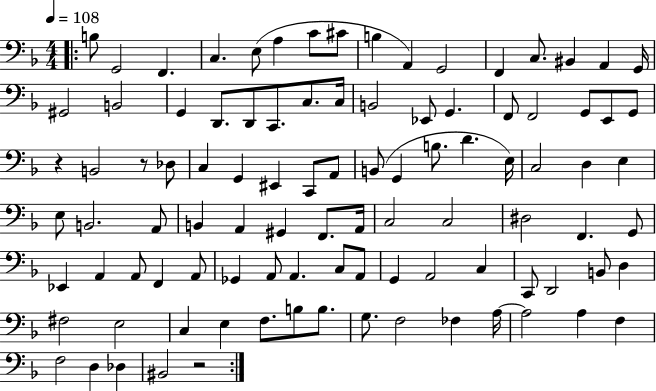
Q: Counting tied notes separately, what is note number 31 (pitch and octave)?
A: E2